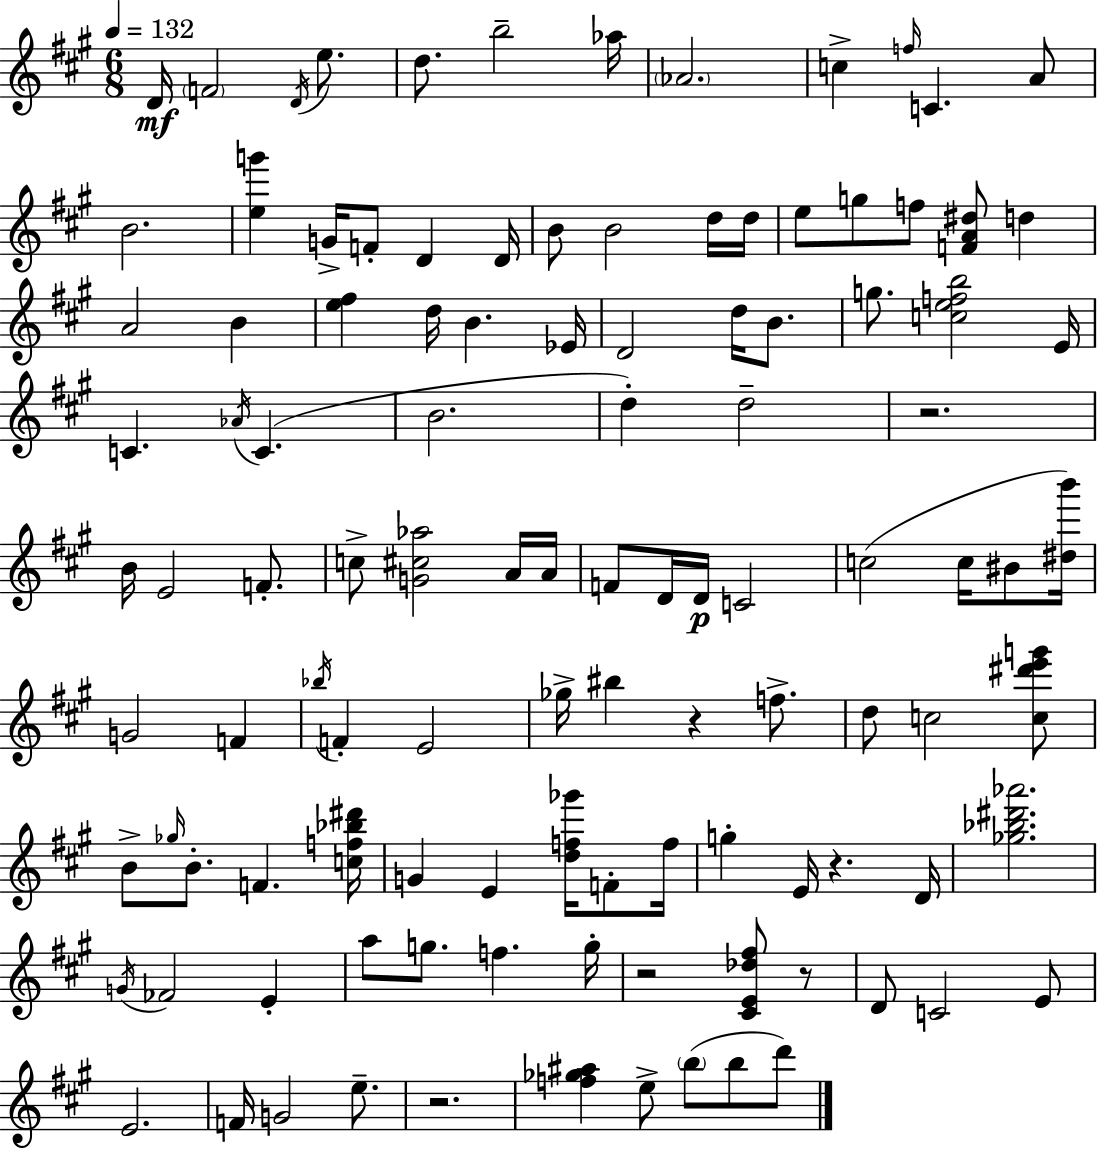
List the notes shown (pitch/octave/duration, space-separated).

D4/s F4/h {D4/s} E5/e. D5/e. B5/h Ab5/s Ab4/h. C5/q {F5/s} C4/q. A4/e B4/h. [E5,G6]/q G4/s F4/e D4/q D4/s B4/e B4/h D5/s D5/s E5/e G5/e F5/e [F4,A4,D#5]/e D5/q A4/h B4/q [E5,F#5]/q D5/s B4/q. Eb4/s D4/h D5/s B4/e. G5/e. [C5,E5,F5,B5]/h E4/s C4/q. {Ab4/s} C4/q. B4/h. D5/q D5/h R/h. B4/s E4/h F4/e. C5/e [G4,C#5,Ab5]/h A4/s A4/s F4/e D4/s D4/s C4/h C5/h C5/s B#4/e [D#5,B6]/s G4/h F4/q {Bb5/s} F4/q E4/h Gb5/s B#5/q R/q F5/e. D5/e C5/h [C5,D#6,E6,G6]/e B4/e {Gb5/s} B4/e. F4/q. [C5,F5,Bb5,D#6]/s G4/q E4/q [D5,F5,Gb6]/s F4/e F5/s G5/q E4/s R/q. D4/s [Gb5,Bb5,D#6,Ab6]/h. {G4/s} Fb4/h E4/q A5/e G5/e. F5/q. G5/s R/h [C#4,E4,Db5,F#5]/e R/e D4/e C4/h E4/e E4/h. F4/s G4/h E5/e. R/h. [F5,Gb5,A#5]/q E5/e B5/e B5/e D6/e